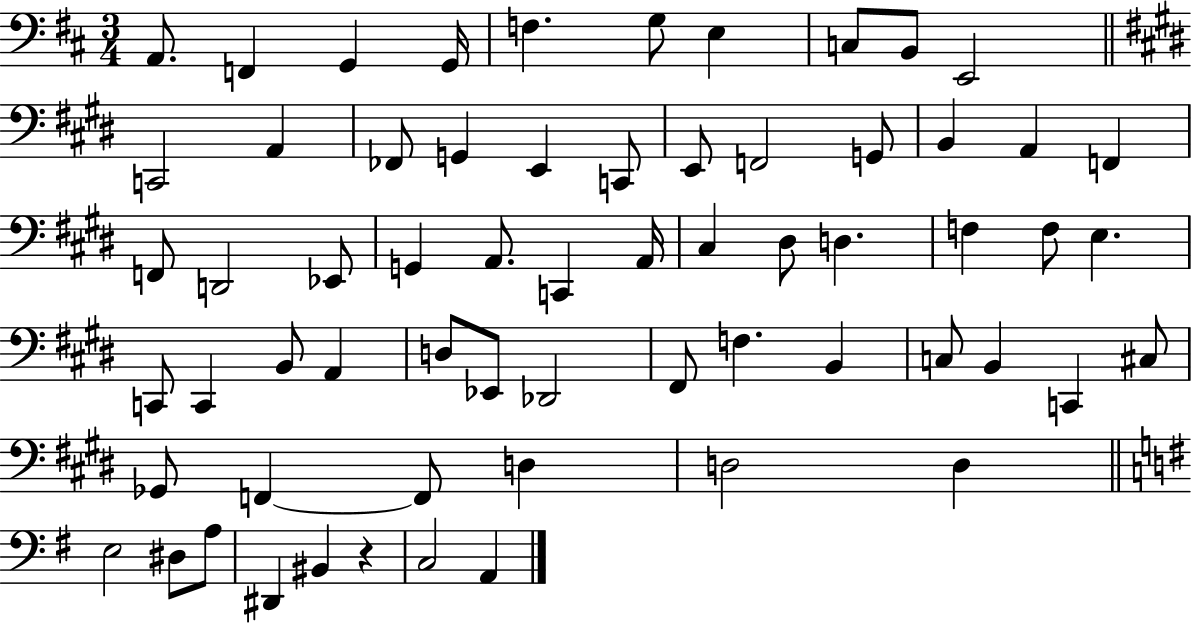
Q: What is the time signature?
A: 3/4